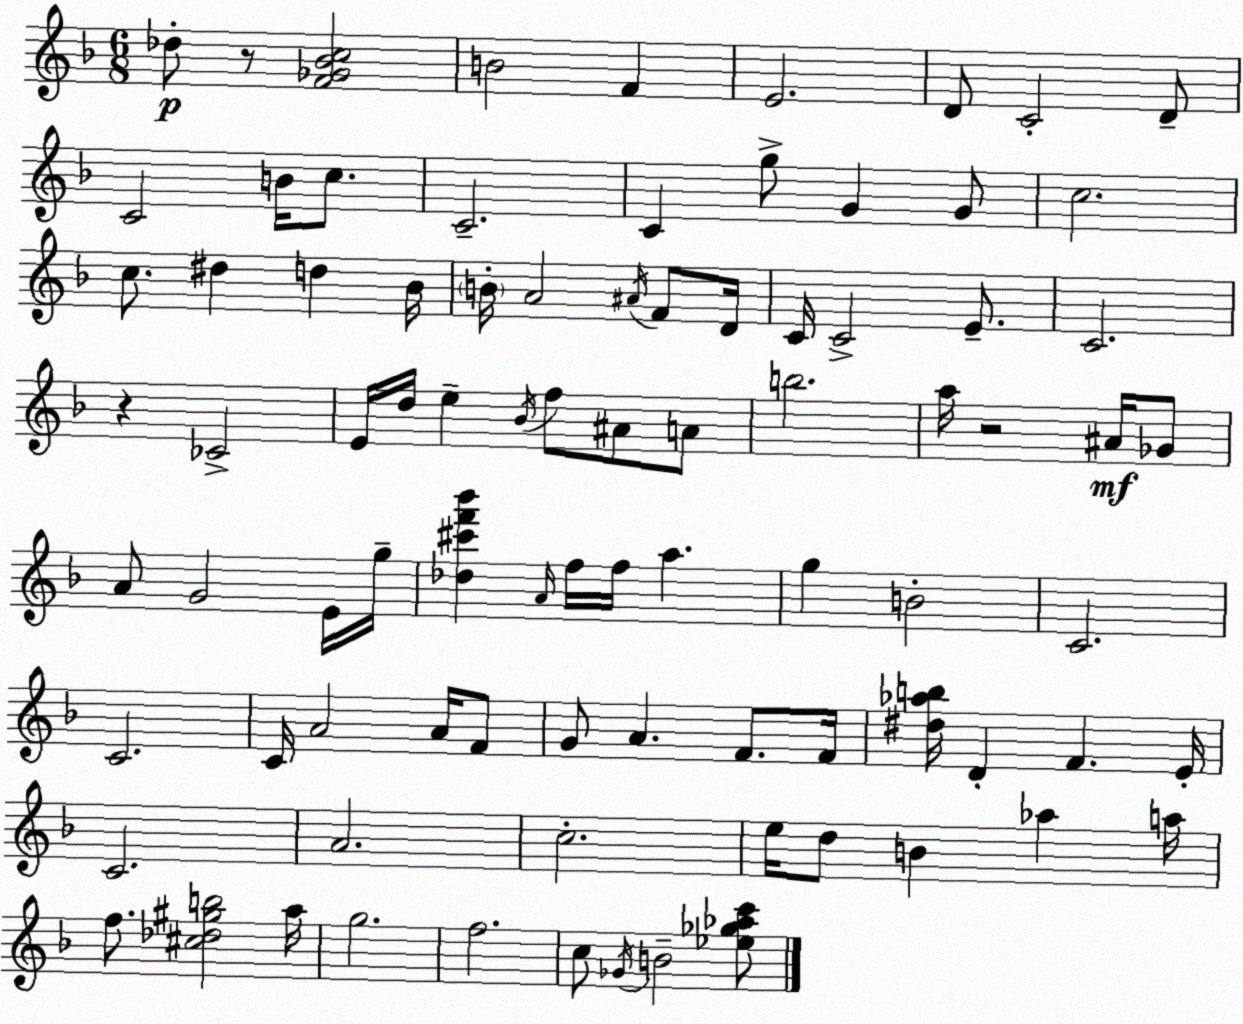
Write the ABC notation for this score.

X:1
T:
M:6/8
L:1/8
K:Dm
!p!._d z [F_GBc]4 | =B4 F2 | E6 | D .C4 !tenuto!D |
C4 =B/2 c3/2 | !tenuto!C6 | C2 !accent!g G2 G | c6 |
c3/2 ^d2 =d2 B/2 | .=B/2 A4 {/^A/2} F D/2 | C/2 !accent!C4 !tenuto!E3/2 | C6 |
z2 !accent!_C4 | E/2 d/2 !tenuto!e2 {/B/2} f ^A =A | =b6 | a/2 z4 !mf!^A/2 _G |
A G4 E/2 !tenuto!g/2 | [_d^c'f'b']2 {A/2} f/2 f/2 a3 | g2 .=B4 | C6 |
C6 | C/2 A4 A/2 F | G A3 F3/2 F/2 | [^d_a=b]/2 .=D2 F3 .E/2 |
C6 | A6 | .c6 | e/2 d =B2 _a2 =a/2 |
f3/2 [^c_d^g=b]4 a/2 | g6 | f6 | c {/_G/2} !tenuto!=B4 [_e_g_ac'] |]